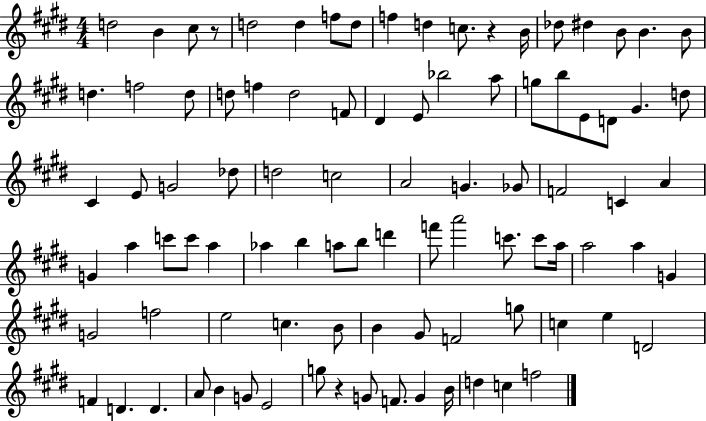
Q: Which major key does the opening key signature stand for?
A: E major